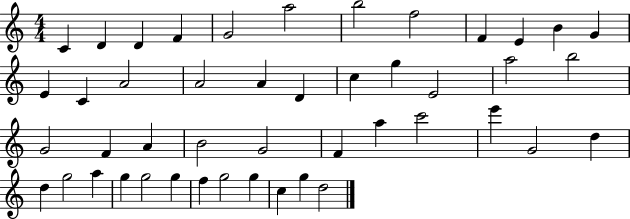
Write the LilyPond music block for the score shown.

{
  \clef treble
  \numericTimeSignature
  \time 4/4
  \key c \major
  c'4 d'4 d'4 f'4 | g'2 a''2 | b''2 f''2 | f'4 e'4 b'4 g'4 | \break e'4 c'4 a'2 | a'2 a'4 d'4 | c''4 g''4 e'2 | a''2 b''2 | \break g'2 f'4 a'4 | b'2 g'2 | f'4 a''4 c'''2 | e'''4 g'2 d''4 | \break d''4 g''2 a''4 | g''4 g''2 g''4 | f''4 g''2 g''4 | c''4 g''4 d''2 | \break \bar "|."
}